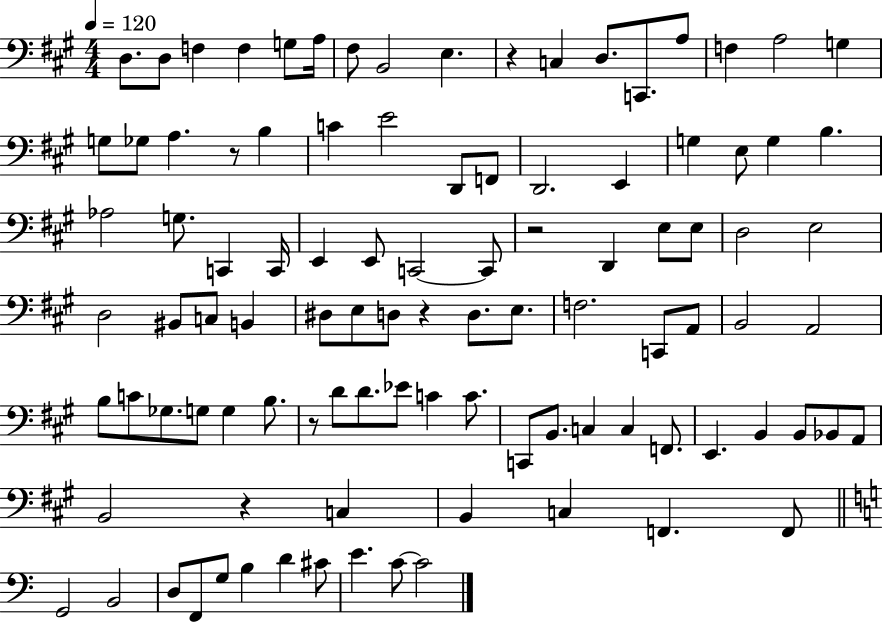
D3/e. D3/e F3/q F3/q G3/e A3/s F#3/e B2/h E3/q. R/q C3/q D3/e. C2/e. A3/e F3/q A3/h G3/q G3/e Gb3/e A3/q. R/e B3/q C4/q E4/h D2/e F2/e D2/h. E2/q G3/q E3/e G3/q B3/q. Ab3/h G3/e. C2/q C2/s E2/q E2/e C2/h C2/e R/h D2/q E3/e E3/e D3/h E3/h D3/h B#2/e C3/e B2/q D#3/e E3/e D3/e R/q D3/e. E3/e. F3/h. C2/e A2/e B2/h A2/h B3/e C4/e Gb3/e. G3/e G3/q B3/e. R/e D4/e D4/e. Eb4/e C4/q C4/e. C2/e B2/e. C3/q C3/q F2/e. E2/q. B2/q B2/e Bb2/e A2/e B2/h R/q C3/q B2/q C3/q F2/q. F2/e G2/h B2/h D3/e F2/e G3/e B3/q D4/q C#4/e E4/q. C4/e C4/h